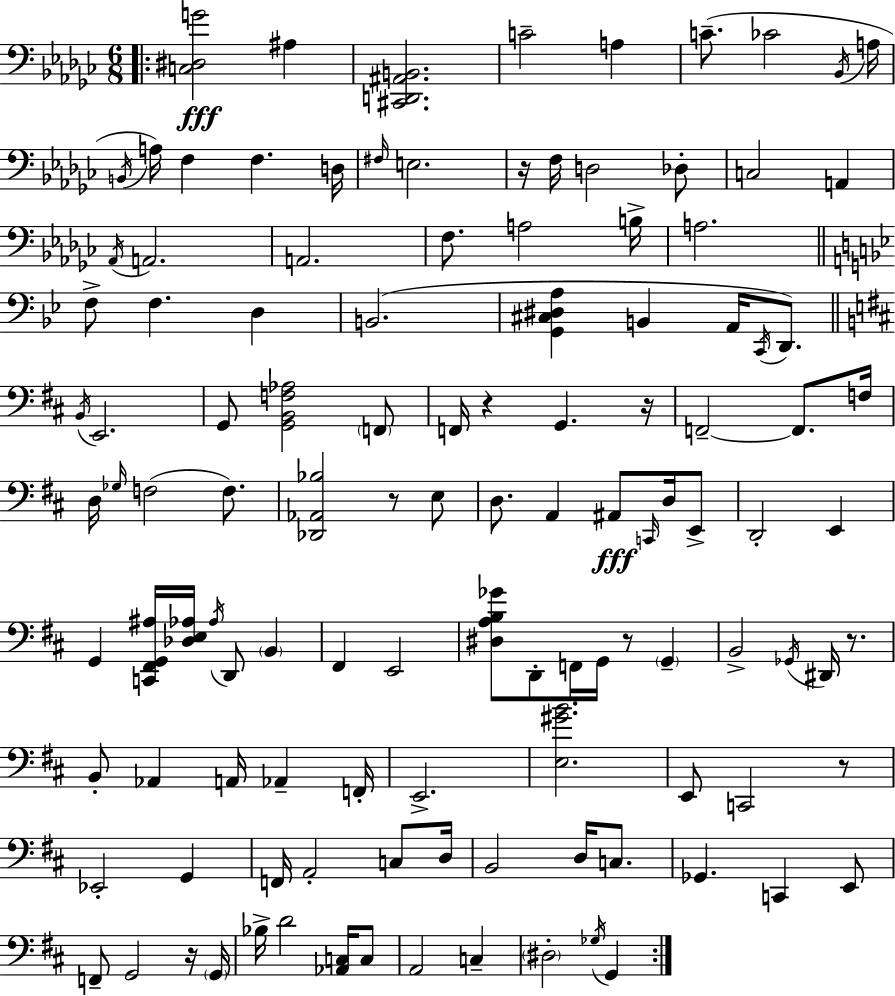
{
  \clef bass
  \numericTimeSignature
  \time 6/8
  \key ees \minor
  \repeat volta 2 { \bar ".|:" <c dis g'>2\fff ais4 | <cis, d, ais, b,>2. | c'2-- a4 | c'8.--( ces'2 \acciaccatura { bes,16 } a16 | \break \acciaccatura { b,16 }) a16 f4 f4. d16 | \grace { fis16 } e2. | r16 f16 d2 des8-. | c2 a,4 | \break \acciaccatura { aes,16 } a,2. | a,2. | f8. a2 b16-> | a2. | \break \bar "||" \break \key g \minor f8-> f4. d4 | b,2.( | <g, cis dis a>4 b,4 a,16 \acciaccatura { c,16 } d,8.) | \bar "||" \break \key d \major \acciaccatura { b,16 } e,2. | g,8 <g, b, f aes>2 \parenthesize f,8 | f,16 r4 g,4. r16 | f,2--~ f,8. f16 | \break d16 \grace { ges16 }( f2 f8.) | <des, aes, bes>2 r8 e8 | d8. a,4 ais,8\fff \grace { c,16 } d16 e,8-> | d,2-. e,4 | \break g,4 <c, fis, g, ais>16 <des e aes>16 \acciaccatura { aes16 } d,8 \parenthesize b,4 | fis,4 e,2 | <dis a b ges'>8 d,8-. f,16 g,16 r8 \parenthesize g,4-- | b,2-> \acciaccatura { ges,16 } dis,16 r8. | \break b,8-. aes,4 a,16 aes,4-- f,16-. | e,2.-> | <e gis' b'>2. | e,8 c,2 r8 | \break ees,2-. g,4 | f,16 a,2-. c8 d16 | b,2 d16 c8. | ges,4. c,4 e,8 | \break f,8-- g,2 r16 \parenthesize g,16 | bes16-> d'2 <aes, c>16 c8 | a,2 c4-- | \parenthesize dis2-. \acciaccatura { ges16 } g,4 | \break }
}